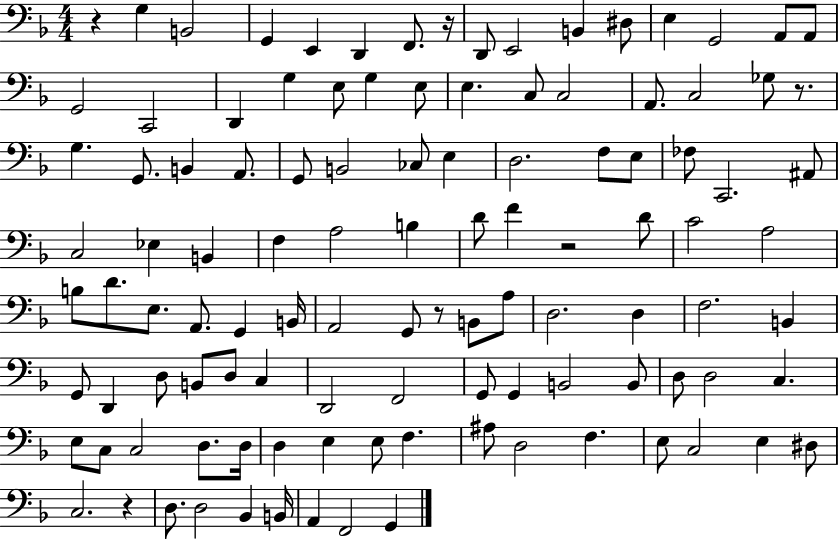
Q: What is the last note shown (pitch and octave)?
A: G2